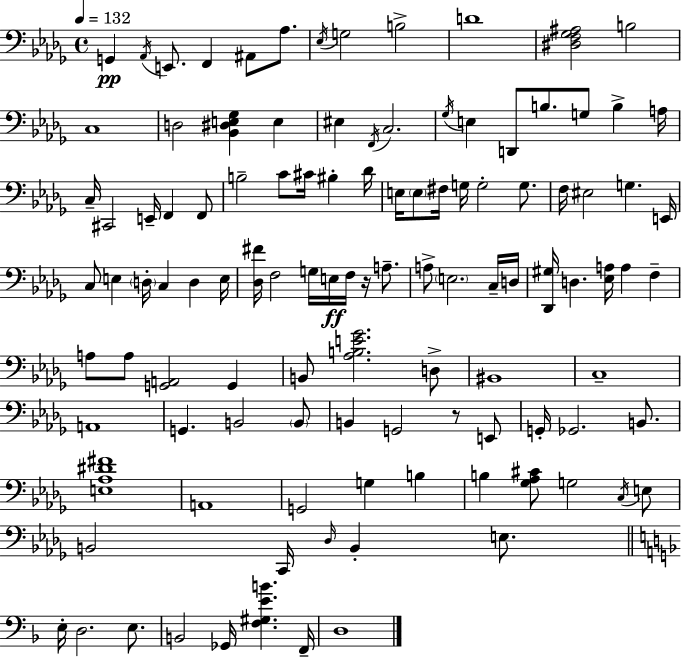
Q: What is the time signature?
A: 4/4